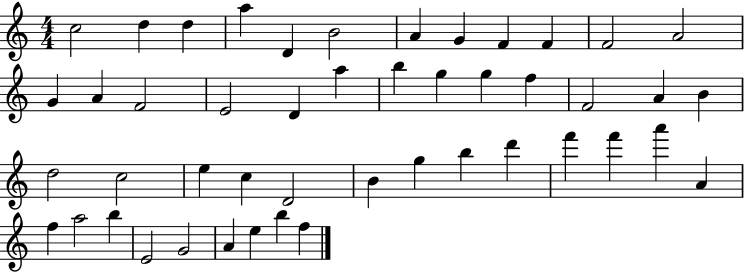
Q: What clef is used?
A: treble